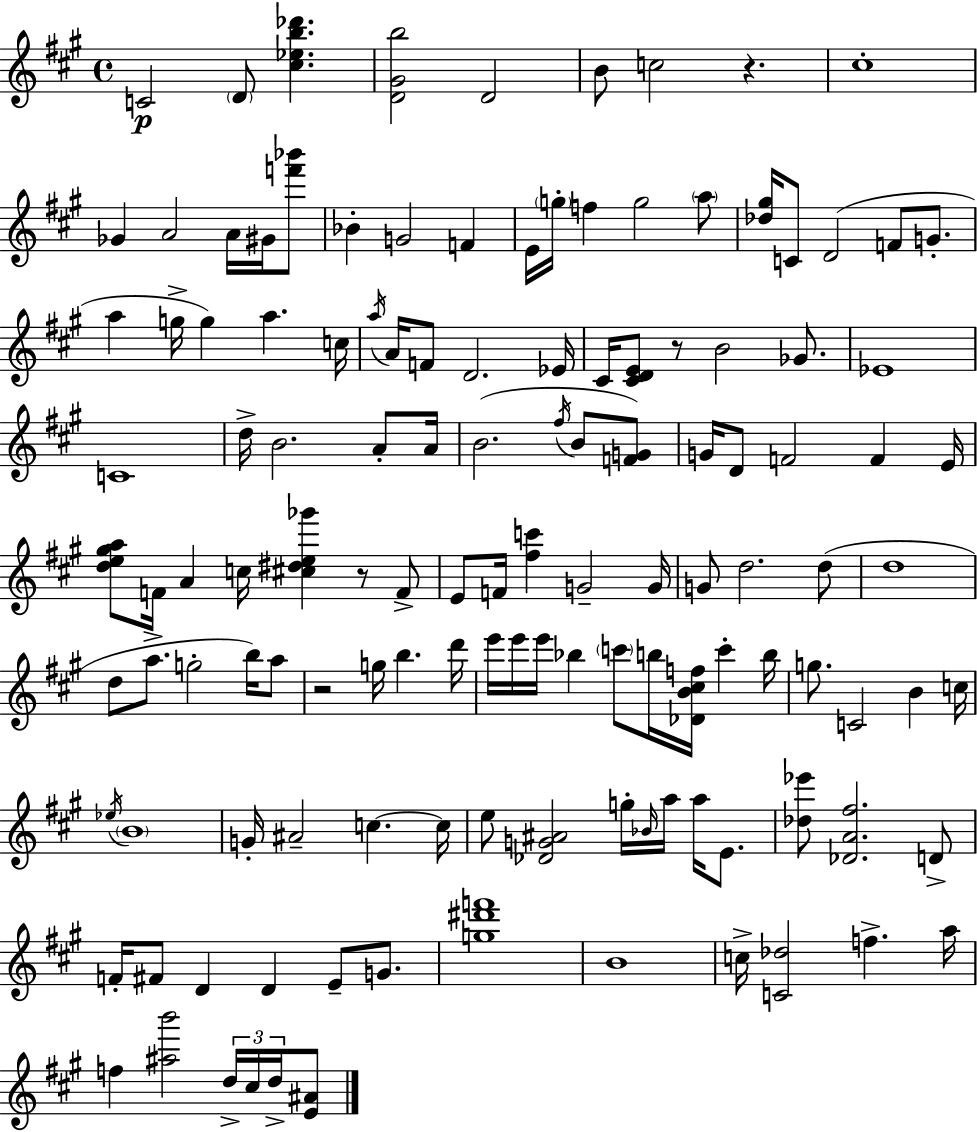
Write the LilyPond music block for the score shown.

{
  \clef treble
  \time 4/4
  \defaultTimeSignature
  \key a \major
  c'2\p \parenthesize d'8 <cis'' ees'' b'' des'''>4. | <d' gis' b''>2 d'2 | b'8 c''2 r4. | cis''1-. | \break ges'4 a'2 a'16 gis'16 <f''' bes'''>8 | bes'4-. g'2 f'4 | e'16 \parenthesize g''16-. f''4 g''2 \parenthesize a''8 | <des'' gis''>16 c'8 d'2( f'8 g'8.-. | \break a''4 g''16-> g''4) a''4. c''16 | \acciaccatura { a''16 } a'16 f'8 d'2. ees'16 | cis'16 <cis' d' e'>8 r8 b'2 ges'8. | ees'1 | \break c'1 | d''16-> b'2. a'8-. a'16 | b'2.( \acciaccatura { fis''16 } b'8 <f' g'>8) | g'16 d'8 f'2 f'4 e'16 | \break <d'' e'' gis'' a''>8 f'16 a'4 c''16 <cis'' dis'' e'' ges'''>4 r8 f'8-> | e'8 f'16 <fis'' c'''>4 g'2-- g'16 | g'8 d''2. d''8( | d''1 | \break d''8 a''8.-> g''2-. b''16) a''8 | r2 g''16 b''4. d'''16 | e'''16 e'''16 e'''16 bes''4 \parenthesize c'''8 b''16 <des' b' cis'' f''>16 c'''4-. b''16 | g''8. c'2 b'4 c''16 | \break \acciaccatura { ees''16 } \parenthesize b'1 | g'16-. ais'2-- c''4.~ c''16 | e''8 <des' g' ais'>2 g''16-. \grace { bes'16 } a''16 a''16 e'8. | <des'' ees'''>8 <des' a' fis''>2. d'8-> | \break f'16-. fis'8 d'4 d'4 e'8-- g'8. | <g'' dis''' f'''>1 | b'1 | c''16-> <c' des''>2 f''4.-> a''16 | \break f''4 <ais'' b'''>2 \tuplet 3/2 { d''16-> cis''16 d''16-> } <e' ais'>8 | \bar "|."
}